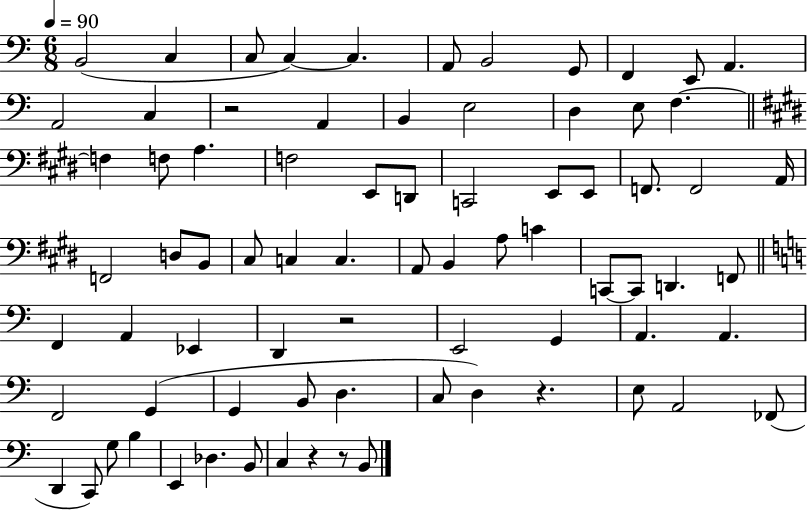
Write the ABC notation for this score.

X:1
T:
M:6/8
L:1/8
Q:1/4=90
K:C clef=bass
(B,,4 C,2 | C, C,2-) C,3 | A,, B,,4 G,, | F,,2 E,, A,,3 |
A,,4 C,2 | z4 A,,2 | B,,2 E,4 | D,2 E, F,3- ||
K:E clef=bass
=F,2 =F, A,3 | =F,4 E,, =D,, | =C,,4 E,, E,, | =F,,3/2 =F,,4 A,,/2 |
=F,,4 =D, B,, | C, =C,2 =C,3 | A,, B,,2 A, =C2 | =C,,- =C,, =D,,3 =F,, ||
K:C clef=bass
F,,2 A,,2 _E,,2 | D,,2 z4 | E,,4 G,,2 | A,,3 A,,3 |
F,,4 (G,,2 | G,,2 B,, D,3 | C, D,2) z3 | E, A,,4 (_F,, |
D,,2 C,,) G, B,2 | E,,2 _D,3 B,, | C,2 z2 z B,, |]